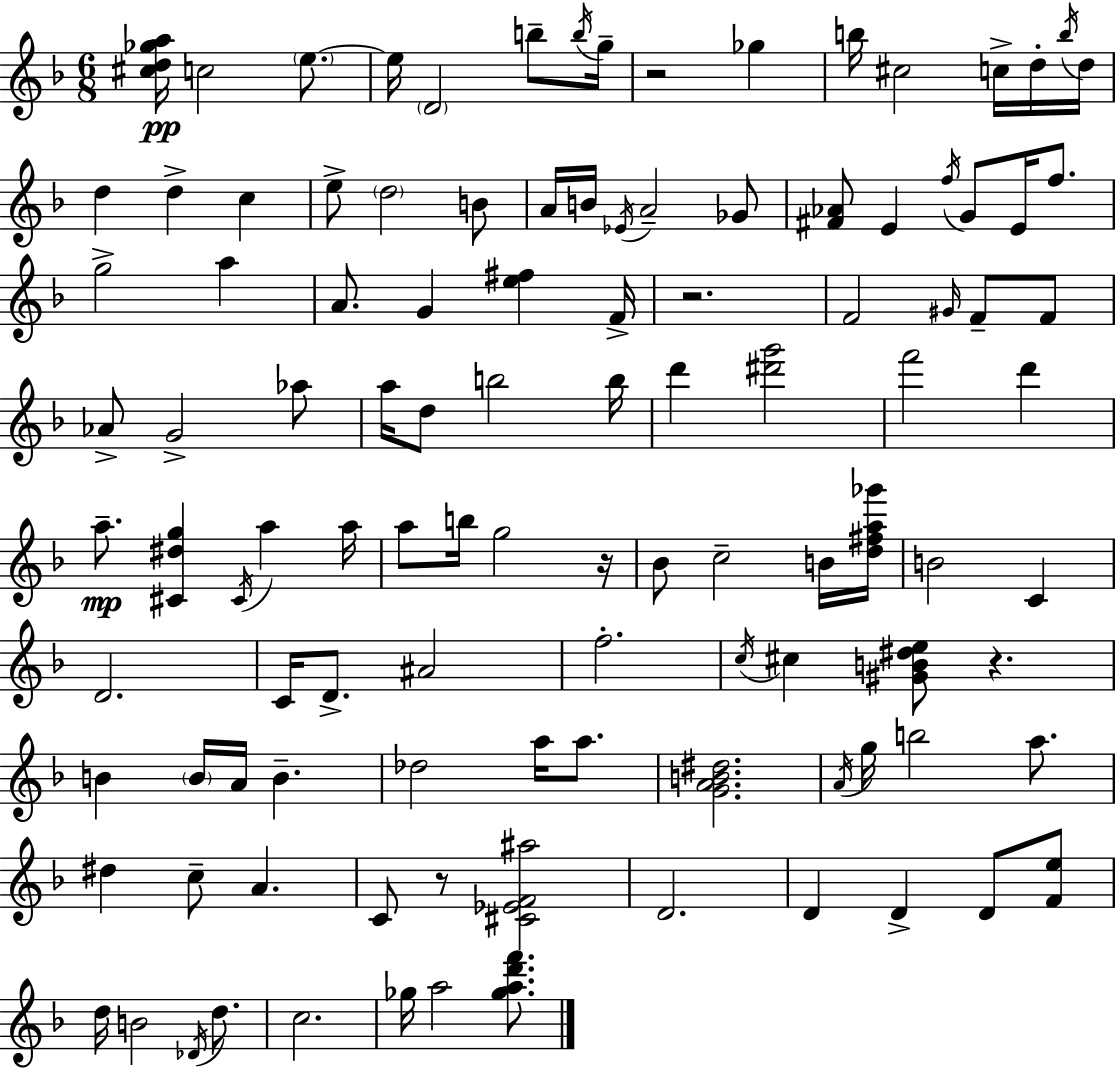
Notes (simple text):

[C#5,D5,Gb5,A5]/s C5/h E5/e. E5/s D4/h B5/e {B5/s} G5/s R/h Gb5/q B5/s C#5/h C5/s D5/s {B5/s} D5/s D5/q D5/q C5/q E5/e D5/h B4/e A4/s B4/s {Eb4/s} A4/h Gb4/e [F#4,Ab4]/e E4/q {F5/s} G4/e E4/s F5/e. G5/h A5/q A4/e. G4/q [E5,F#5]/q F4/s R/h. F4/h {G#4/s} F4/e F4/e Ab4/e G4/h Ab5/e A5/s D5/e B5/h B5/s D6/q [D#6,G6]/h F6/h D6/q A5/e. [C#4,D#5,G5]/q {C#4/s} A5/q A5/s A5/e B5/s G5/h R/s Bb4/e C5/h B4/s [D5,F#5,A5,Gb6]/s B4/h C4/q D4/h. C4/s D4/e. A#4/h F5/h. {C5/s} C#5/q [G#4,B4,D#5,E5]/e R/q. B4/q B4/s A4/s B4/q. Db5/h A5/s A5/e. [G4,A4,B4,D#5]/h. {A4/s} G5/s B5/h A5/e. D#5/q C5/e A4/q. C4/e R/e [C#4,Eb4,F4,A#5]/h D4/h. D4/q D4/q D4/e [F4,E5]/e D5/s B4/h {Db4/s} D5/e. C5/h. Gb5/s A5/h [Gb5,A5,D6,F6]/e.